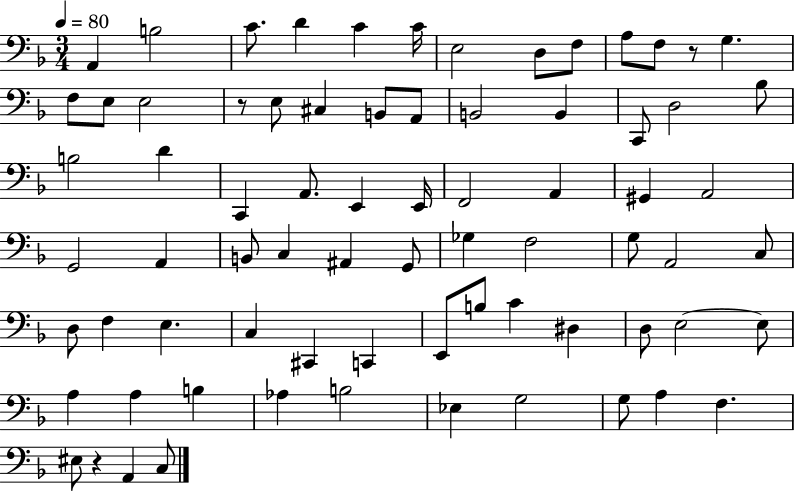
X:1
T:
M:3/4
L:1/8
Q:1/4=80
K:F clef=bass
A,,2 =B,4 | C3/2 D2 C2 C/2 | E,4 D, F, | A, F, z G,3 |
F, E, E,4 | z E, ^C,2 =B,, A,, | =B,,4 =B,,2 | C,, D,4 B, |
=B,4 D2 | C,,2 A,,3/2 E,,2 E,,/2 | F,,4 A,,2 | ^G,,2 A,,4 |
G,,4 A,,2 | =B,, C,2 ^A,,2 G,, | _G,2 F,4 | G, A,,4 C, |
D, F,2 E,3 | C,2 ^C,,2 =C,,2 | E,, =B, C2 ^D,2 | D, E,4- E, |
A,2 A,2 =B,2 | _A,2 =B,4 | _E,2 G,4 | G, A,2 F,3 |
^E, z2 A,,2 C, |]